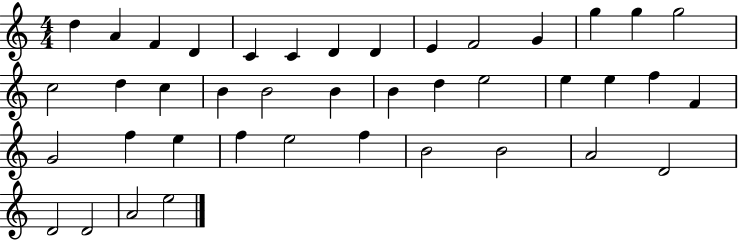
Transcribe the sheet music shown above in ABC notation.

X:1
T:
M:4/4
L:1/8
K:C
d2 A2 F2 D2 | C2 C2 D2 D2 | E2 F4 G2 | g2 g2 g4 |
c4 d2 c2 | B2 B4 B2 | B2 d2 e4 | e2 e2 f2 F2 |
G4 f2 e2 | f2 e4 f2 | B4 B4 | A4 D4 |
D4 D4 | A4 e4 |]